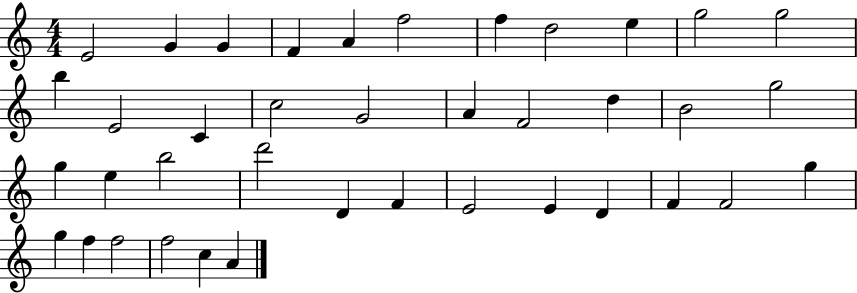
X:1
T:
M:4/4
L:1/8
K:C
E4 G2 G2 | F2 A2 f4 | f2 d4 e2 | g4 g4 |
b2 E4 C2 | c4 G4 | A2 F4 d2 | B4 g4 |
g2 e2 b4 | d'4 D2 F2 | E4 E2 D2 | F2 F4 g2 |
g2 f2 f4 | f4 c2 A2 |]